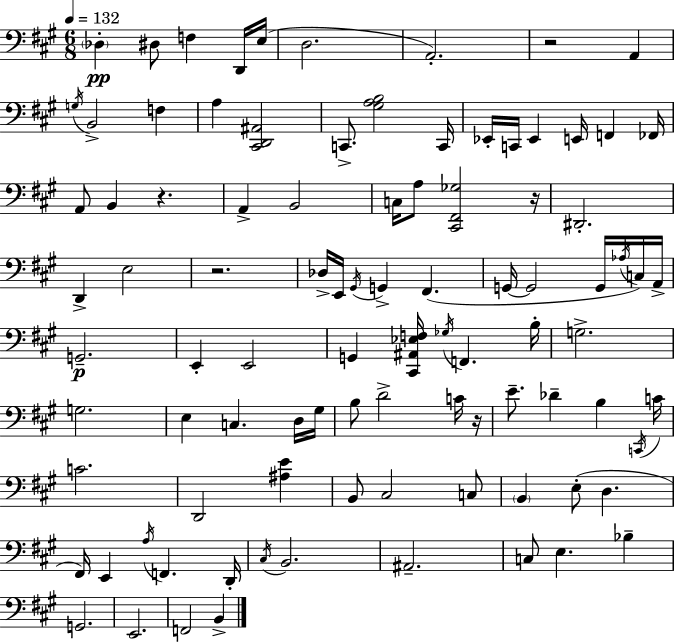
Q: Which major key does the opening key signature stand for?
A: A major